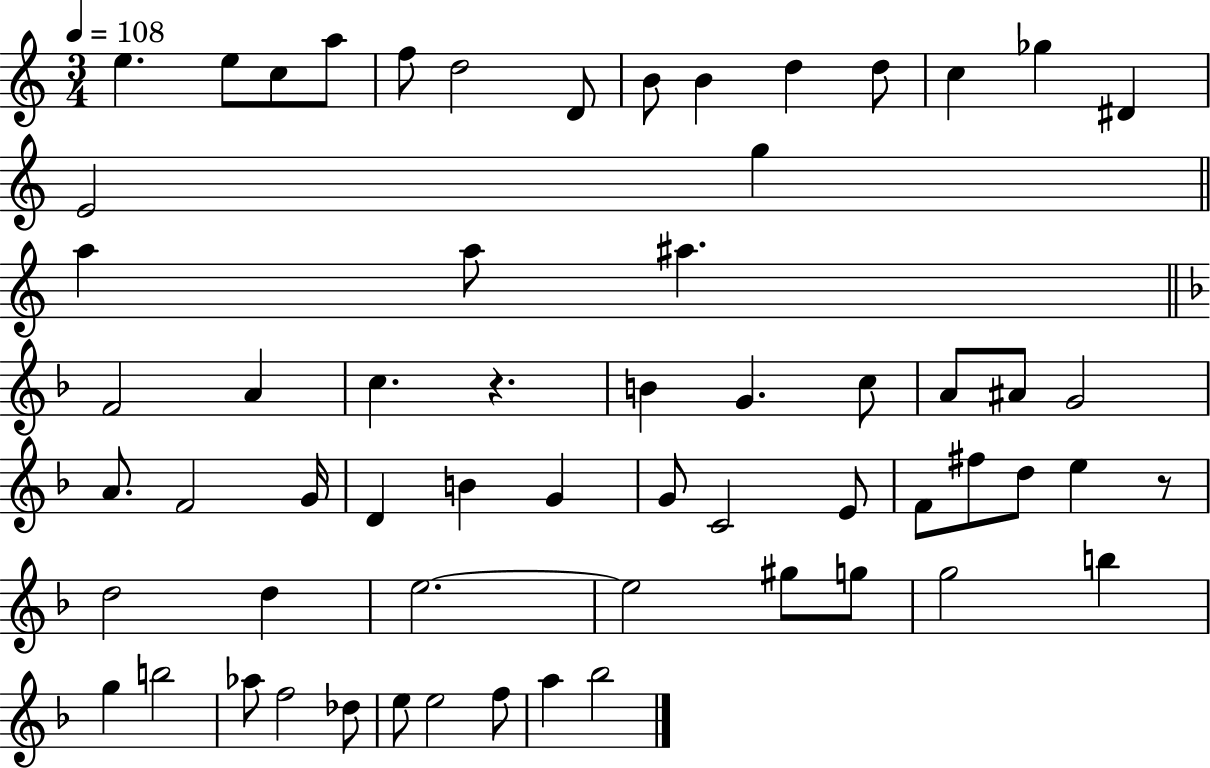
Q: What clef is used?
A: treble